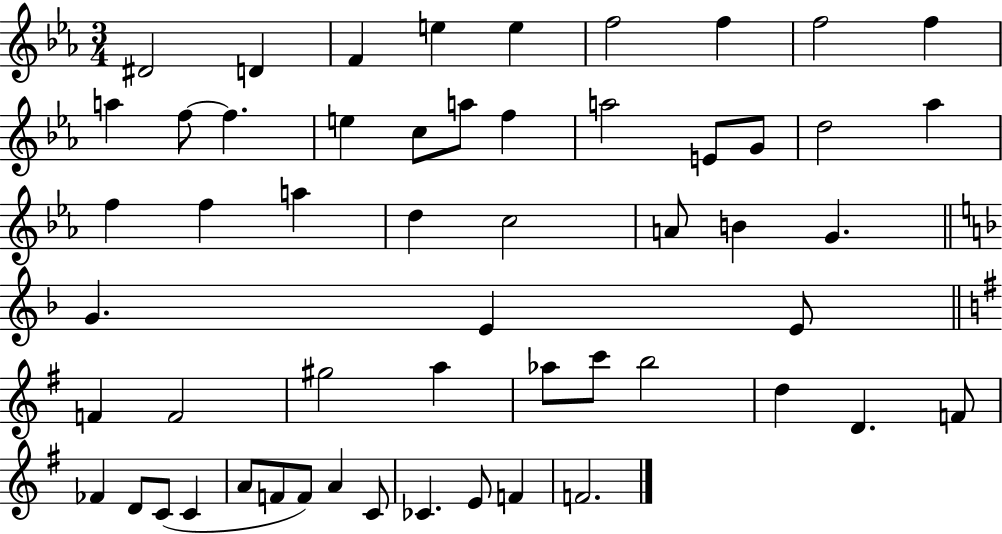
D#4/h D4/q F4/q E5/q E5/q F5/h F5/q F5/h F5/q A5/q F5/e F5/q. E5/q C5/e A5/e F5/q A5/h E4/e G4/e D5/h Ab5/q F5/q F5/q A5/q D5/q C5/h A4/e B4/q G4/q. G4/q. E4/q E4/e F4/q F4/h G#5/h A5/q Ab5/e C6/e B5/h D5/q D4/q. F4/e Fb4/q D4/e C4/e C4/q A4/e F4/e F4/e A4/q C4/e Cb4/q. E4/e F4/q F4/h.